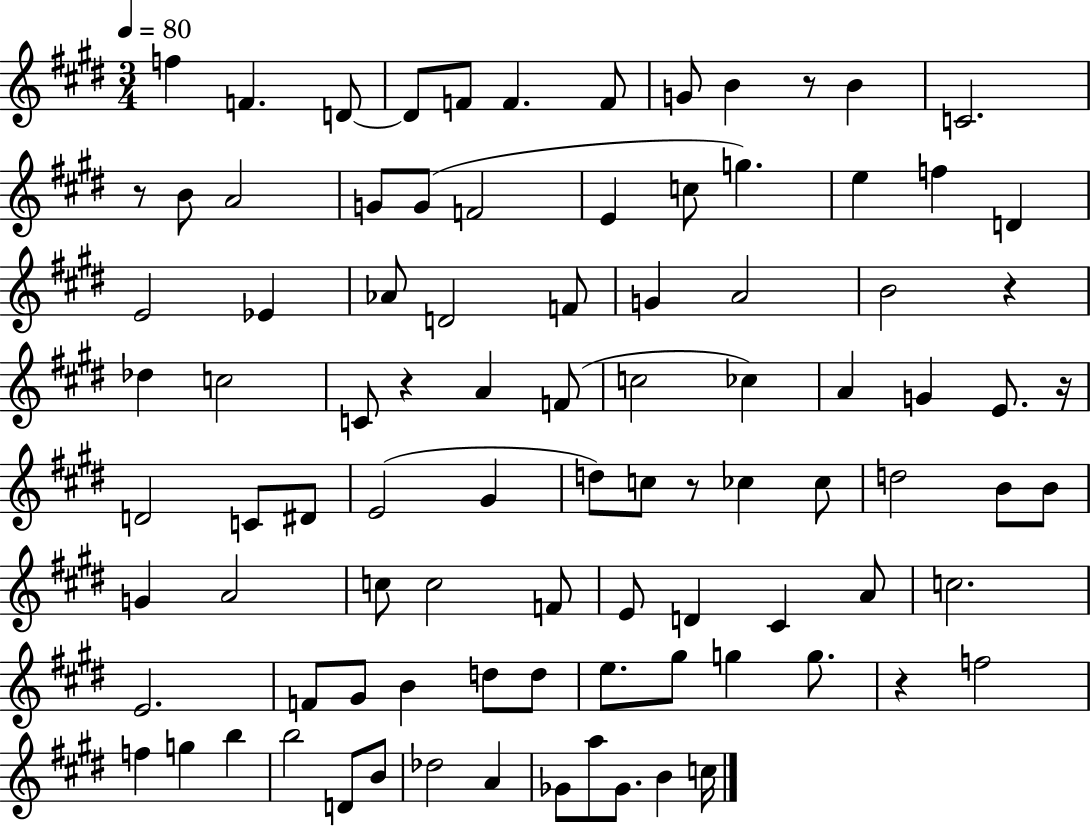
{
  \clef treble
  \numericTimeSignature
  \time 3/4
  \key e \major
  \tempo 4 = 80
  f''4 f'4. d'8~ | d'8 f'8 f'4. f'8 | g'8 b'4 r8 b'4 | c'2. | \break r8 b'8 a'2 | g'8 g'8( f'2 | e'4 c''8 g''4.) | e''4 f''4 d'4 | \break e'2 ees'4 | aes'8 d'2 f'8 | g'4 a'2 | b'2 r4 | \break des''4 c''2 | c'8 r4 a'4 f'8( | c''2 ces''4) | a'4 g'4 e'8. r16 | \break d'2 c'8 dis'8 | e'2( gis'4 | d''8) c''8 r8 ces''4 ces''8 | d''2 b'8 b'8 | \break g'4 a'2 | c''8 c''2 f'8 | e'8 d'4 cis'4 a'8 | c''2. | \break e'2. | f'8 gis'8 b'4 d''8 d''8 | e''8. gis''8 g''4 g''8. | r4 f''2 | \break f''4 g''4 b''4 | b''2 d'8 b'8 | des''2 a'4 | ges'8 a''8 ges'8. b'4 c''16 | \break \bar "|."
}